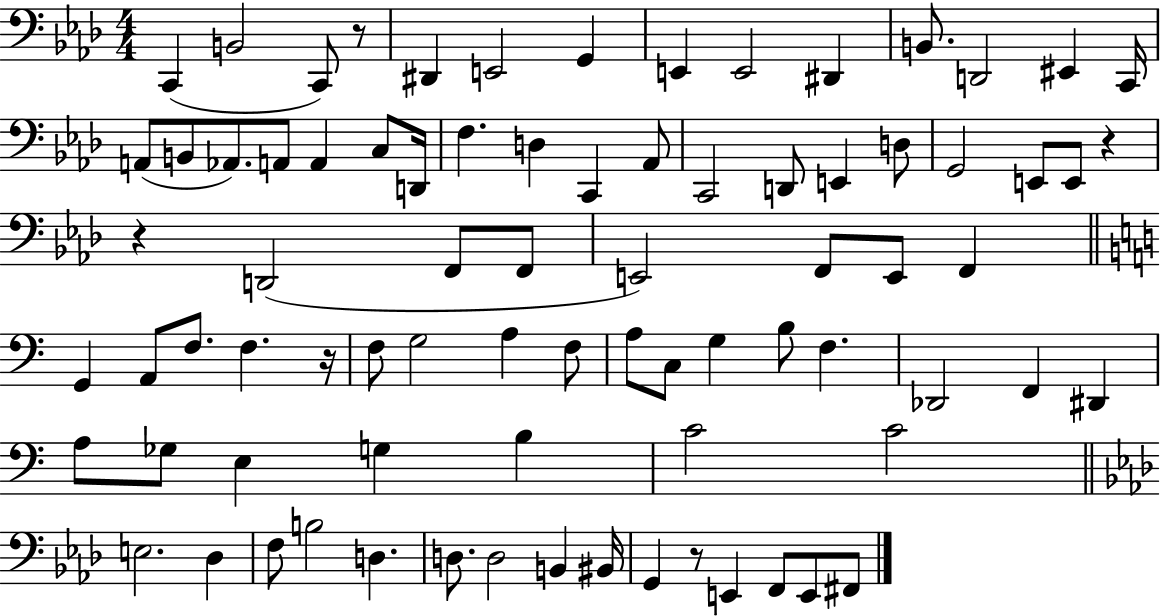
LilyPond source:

{
  \clef bass
  \numericTimeSignature
  \time 4/4
  \key aes \major
  c,4( b,2 c,8) r8 | dis,4 e,2 g,4 | e,4 e,2 dis,4 | b,8. d,2 eis,4 c,16 | \break a,8( b,8 aes,8.) a,8 a,4 c8 d,16 | f4. d4 c,4 aes,8 | c,2 d,8 e,4 d8 | g,2 e,8 e,8 r4 | \break r4 d,2( f,8 f,8 | e,2) f,8 e,8 f,4 | \bar "||" \break \key c \major g,4 a,8 f8. f4. r16 | f8 g2 a4 f8 | a8 c8 g4 b8 f4. | des,2 f,4 dis,4 | \break a8 ges8 e4 g4 b4 | c'2 c'2 | \bar "||" \break \key f \minor e2. des4 | f8 b2 d4. | d8. d2 b,4 bis,16 | g,4 r8 e,4 f,8 e,8 fis,8 | \break \bar "|."
}